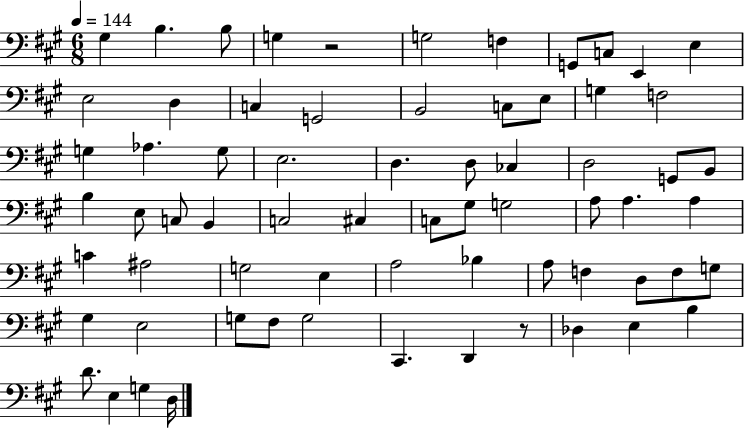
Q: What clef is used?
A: bass